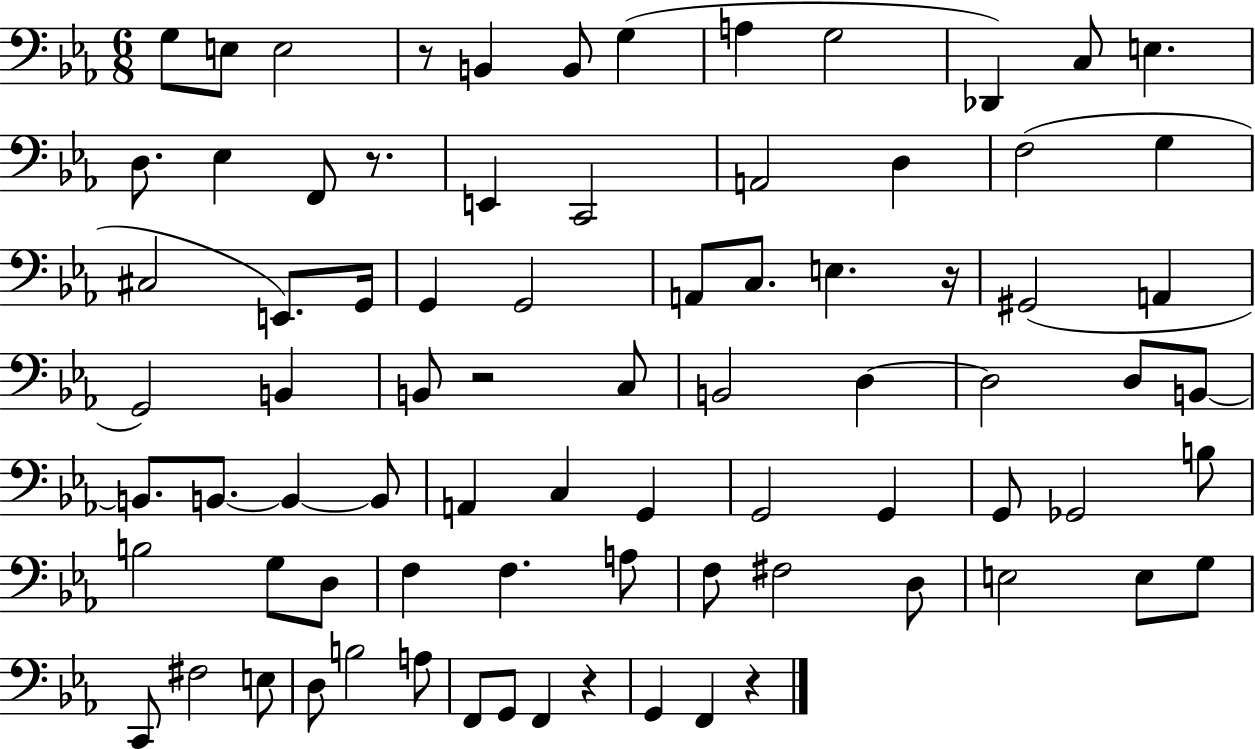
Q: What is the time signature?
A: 6/8